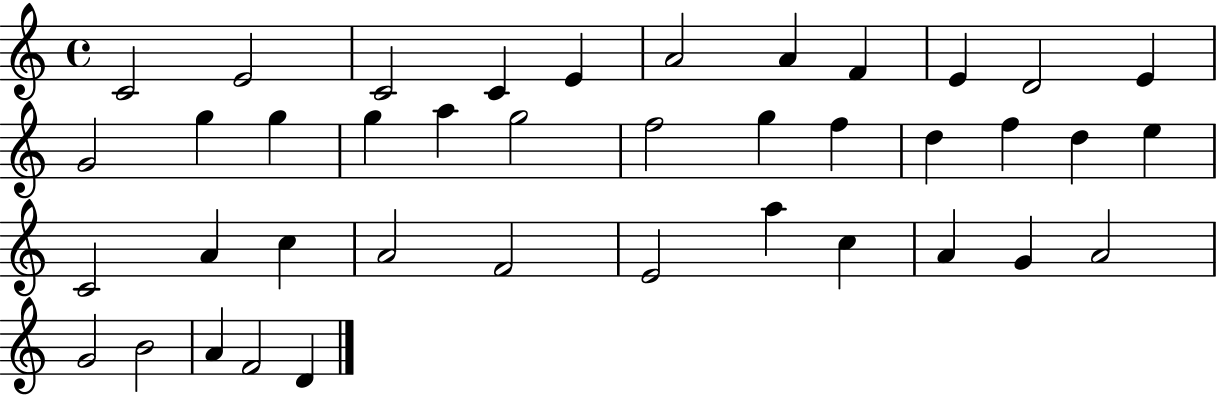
{
  \clef treble
  \time 4/4
  \defaultTimeSignature
  \key c \major
  c'2 e'2 | c'2 c'4 e'4 | a'2 a'4 f'4 | e'4 d'2 e'4 | \break g'2 g''4 g''4 | g''4 a''4 g''2 | f''2 g''4 f''4 | d''4 f''4 d''4 e''4 | \break c'2 a'4 c''4 | a'2 f'2 | e'2 a''4 c''4 | a'4 g'4 a'2 | \break g'2 b'2 | a'4 f'2 d'4 | \bar "|."
}